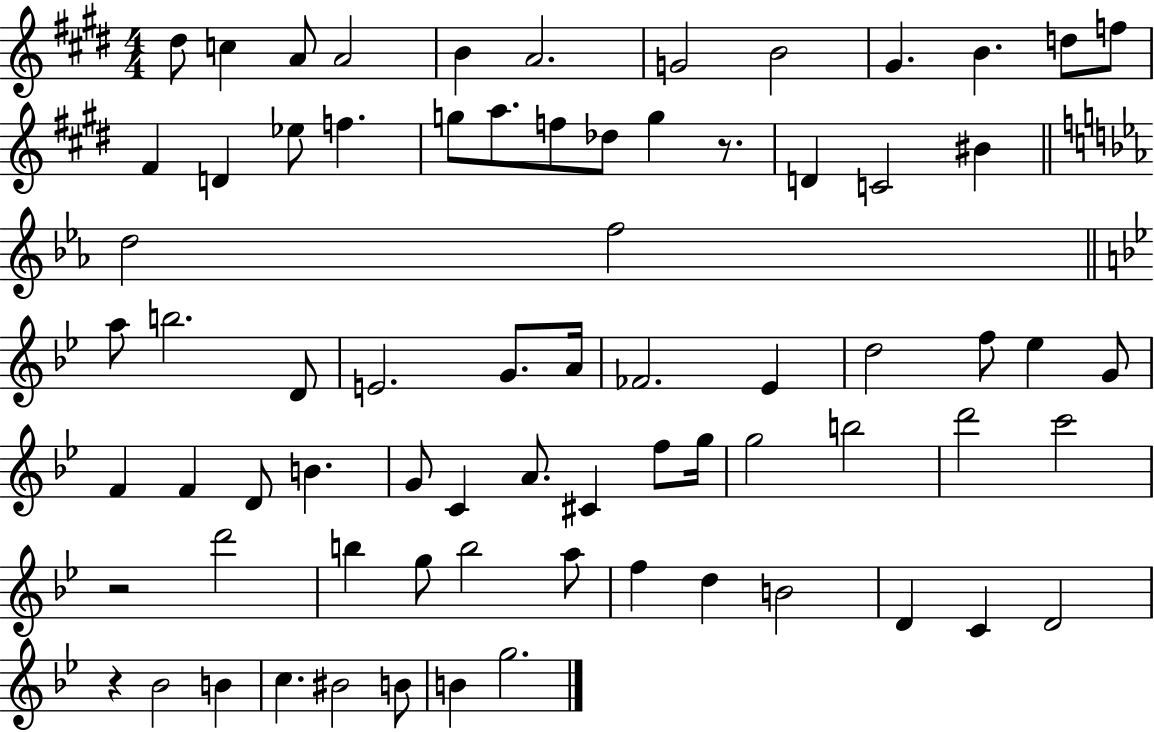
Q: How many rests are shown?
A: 3